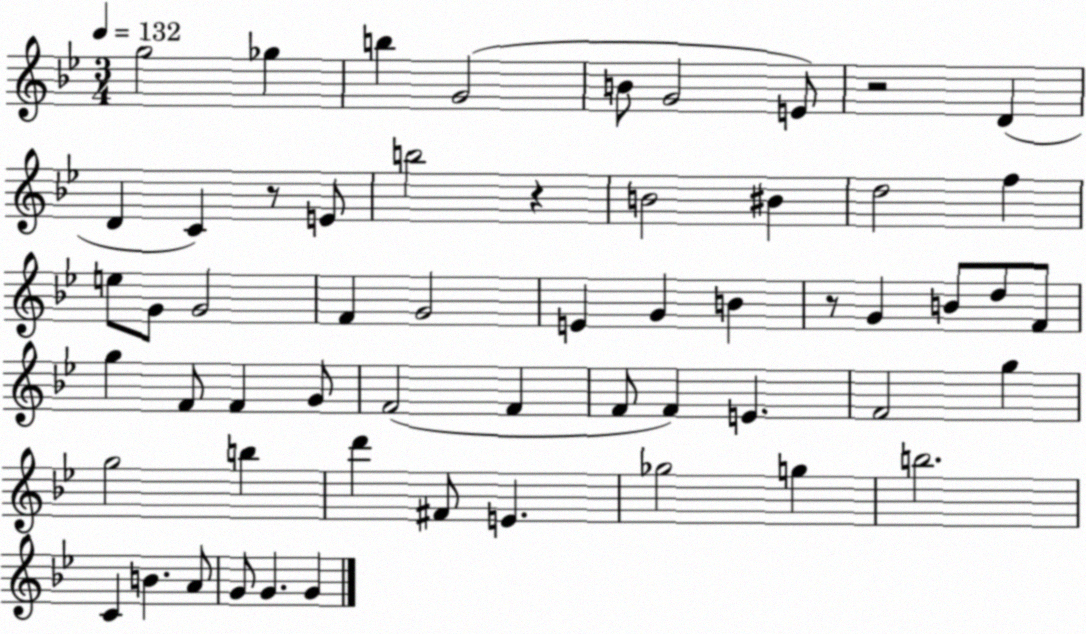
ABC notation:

X:1
T:
M:3/4
L:1/8
Q:1/4=132
K:Bb
g4 _g2 | =b2 (G4 | =B G4 =E) | z4 (D2 |
D2 C2) z =E | =b4 z2 | =B4 ^B2 | d4 f2 |
=e G G4 | F2 G4 | =E2 G2 =B2 | z G2 =B d F |
g2 F F2 G | (F4 F2 | F F2) =E3 | F4 g2 |
g4 =b2 | d'2 ^F =E3 | _g4 =g2 | =b6 |
C2 =B3 A | G G3 G2 |]